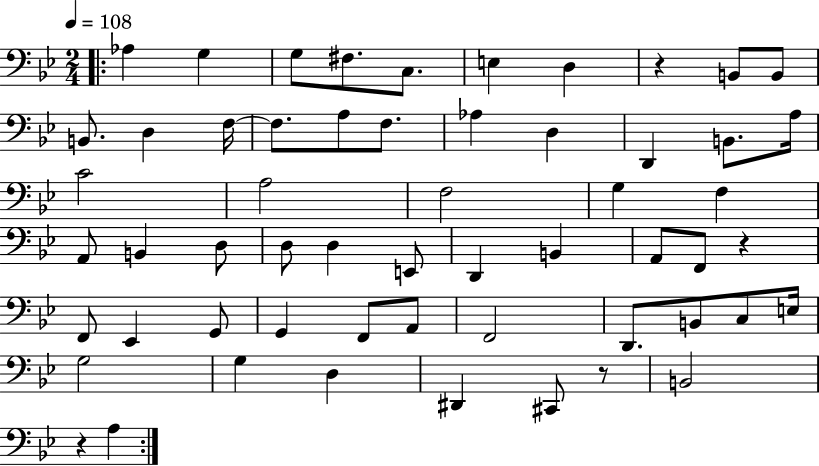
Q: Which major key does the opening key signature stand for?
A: Bb major